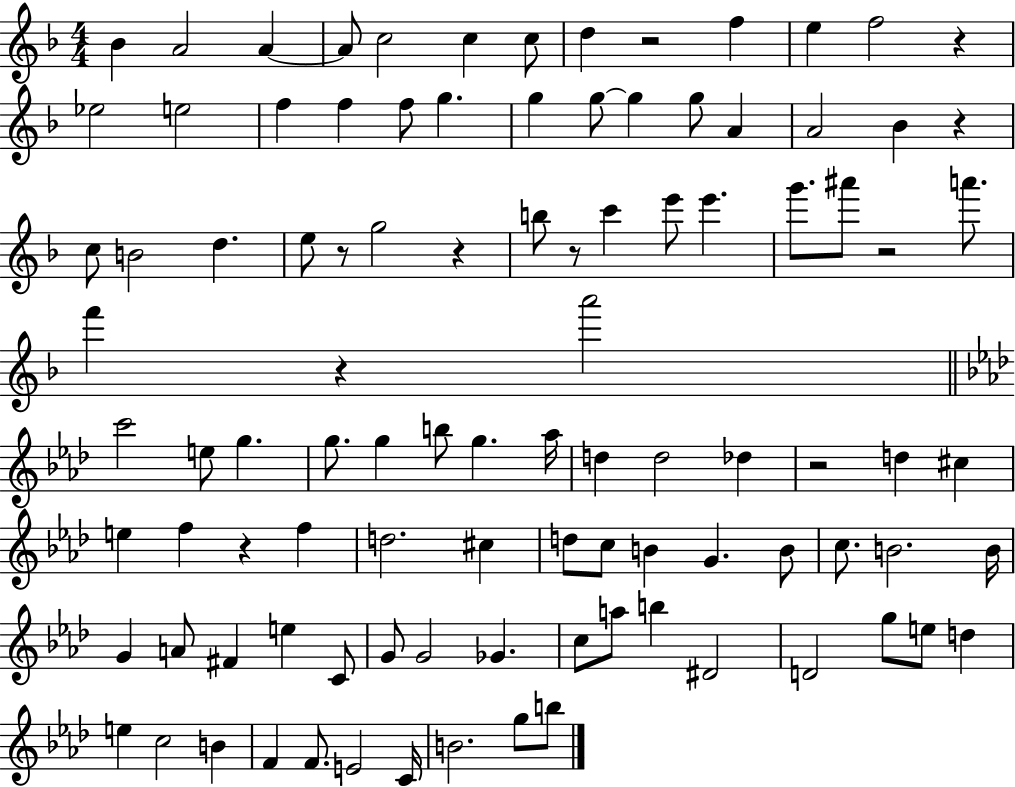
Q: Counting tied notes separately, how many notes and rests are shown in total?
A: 100